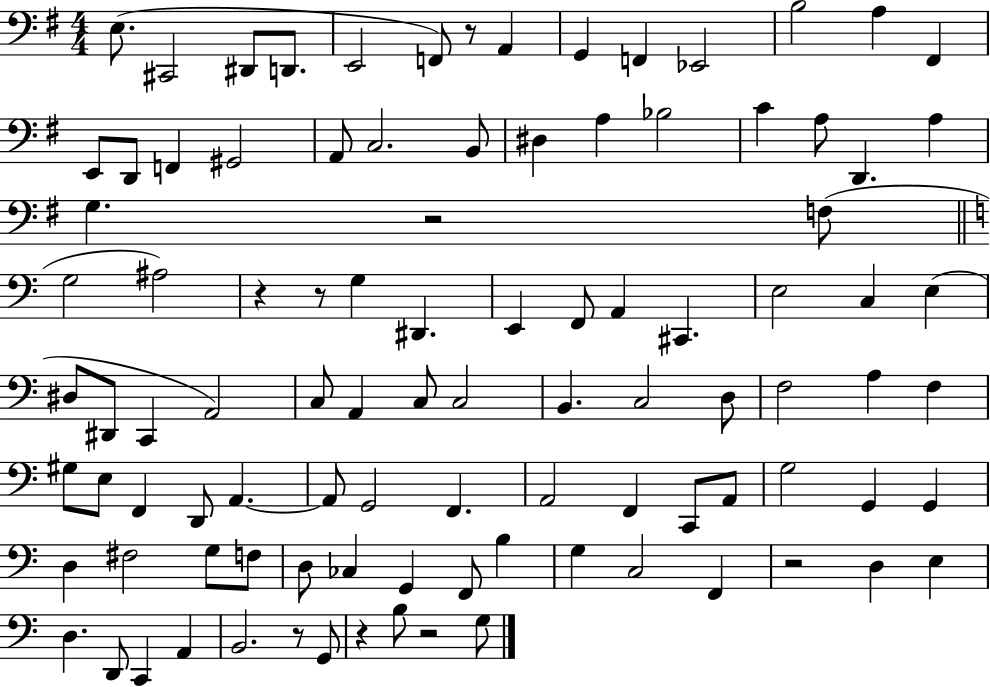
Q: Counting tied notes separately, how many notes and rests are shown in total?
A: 99